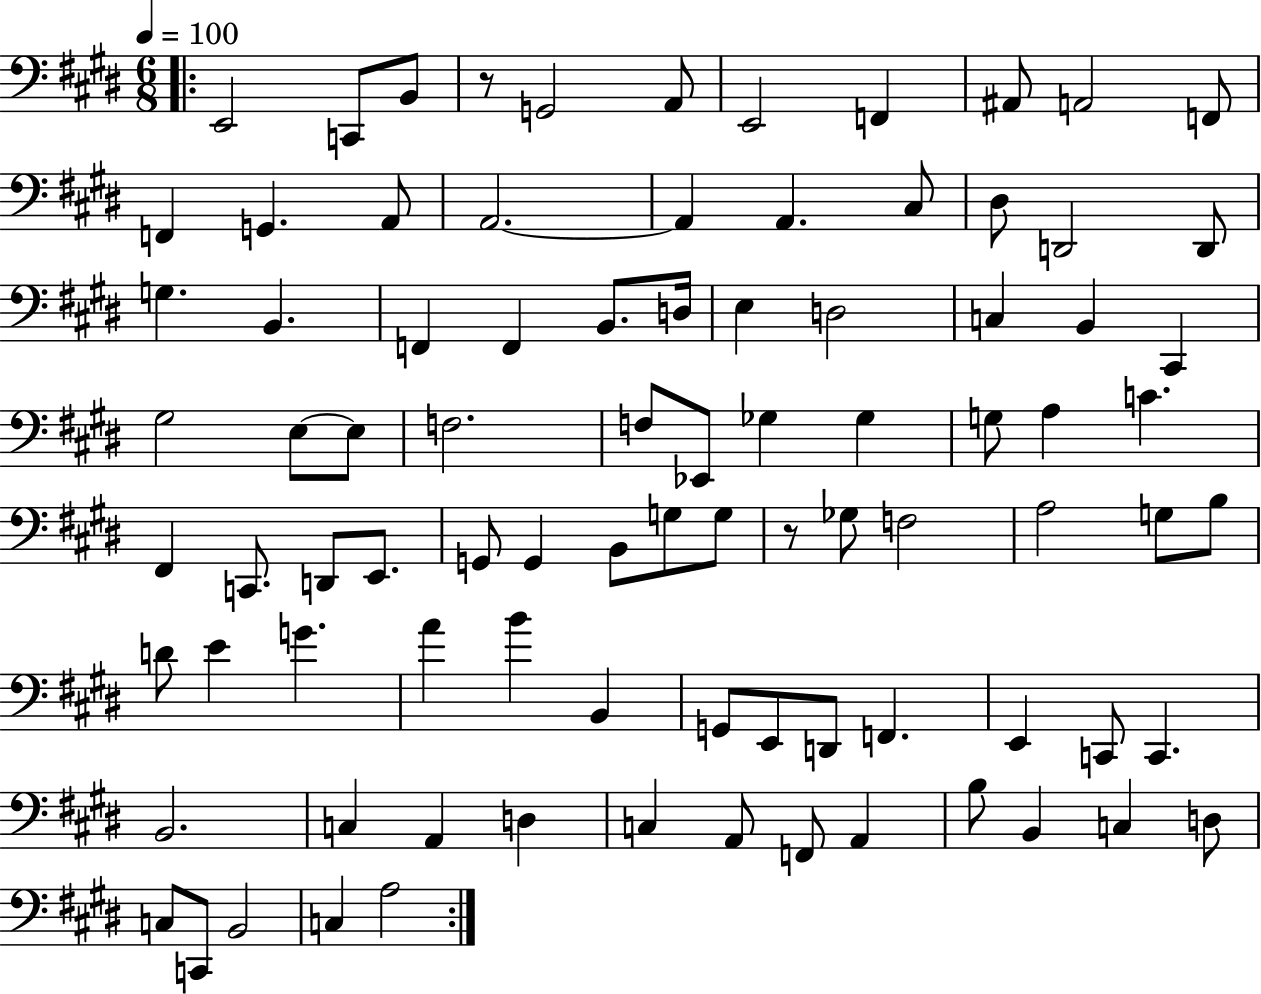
E2/h C2/e B2/e R/e G2/h A2/e E2/h F2/q A#2/e A2/h F2/e F2/q G2/q. A2/e A2/h. A2/q A2/q. C#3/e D#3/e D2/h D2/e G3/q. B2/q. F2/q F2/q B2/e. D3/s E3/q D3/h C3/q B2/q C#2/q G#3/h E3/e E3/e F3/h. F3/e Eb2/e Gb3/q Gb3/q G3/e A3/q C4/q. F#2/q C2/e. D2/e E2/e. G2/e G2/q B2/e G3/e G3/e R/e Gb3/e F3/h A3/h G3/e B3/e D4/e E4/q G4/q. A4/q B4/q B2/q G2/e E2/e D2/e F2/q. E2/q C2/e C2/q. B2/h. C3/q A2/q D3/q C3/q A2/e F2/e A2/q B3/e B2/q C3/q D3/e C3/e C2/e B2/h C3/q A3/h